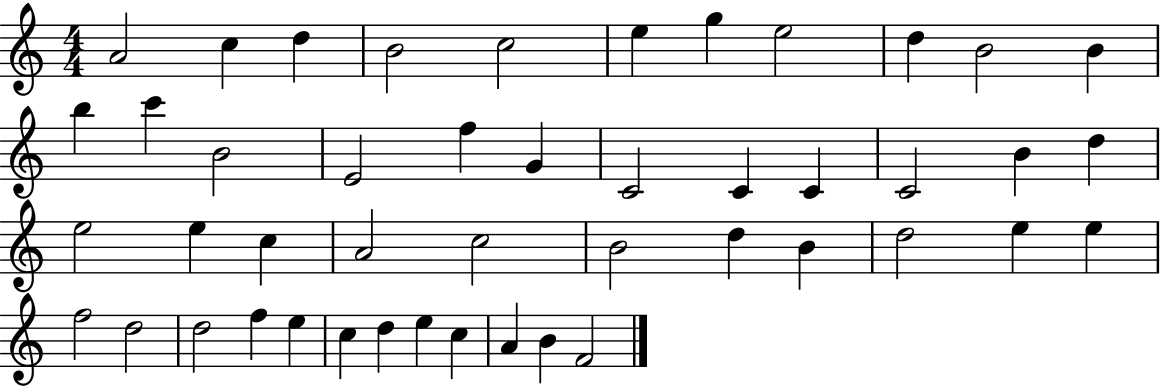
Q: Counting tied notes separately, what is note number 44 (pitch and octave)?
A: A4